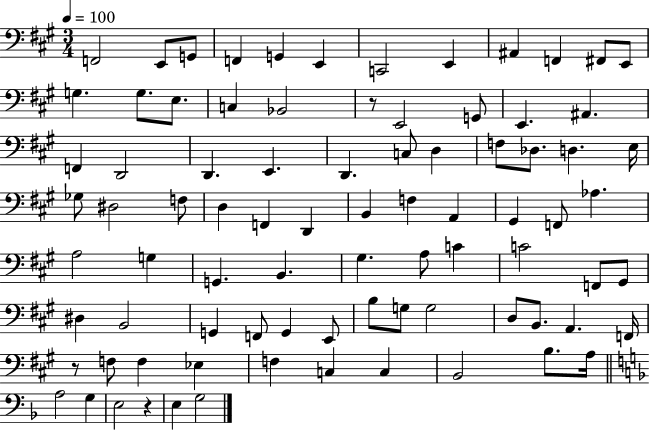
F2/h E2/e G2/e F2/q G2/q E2/q C2/h E2/q A#2/q F2/q F#2/e E2/e G3/q. G3/e. E3/e. C3/q Bb2/h R/e E2/h G2/e E2/q. A#2/q. F2/q D2/h D2/q. E2/q. D2/q. C3/e D3/q F3/e Db3/e. D3/q. E3/s Gb3/e D#3/h F3/e D3/q F2/q D2/q B2/q F3/q A2/q G#2/q F2/e Ab3/q. A3/h G3/q G2/q. B2/q. G#3/q. A3/e C4/q C4/h F2/e G#2/e D#3/q B2/h G2/q F2/e G2/q E2/e B3/e G3/e G3/h D3/e B2/e. A2/q. F2/s R/e F3/e F3/q Eb3/q F3/q C3/q C3/q B2/h B3/e. A3/s A3/h G3/q E3/h R/q E3/q G3/h